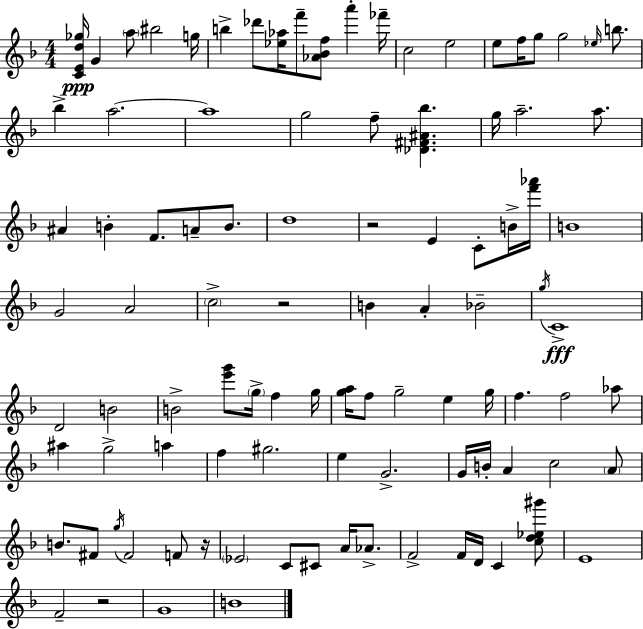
[C4,E4,D5,Gb5]/s G4/q A5/e B#5/h G5/s B5/q Db6/e [Eb5,Ab5]/s F6/e [Ab4,Bb4,F5]/e A6/q Fb6/s C5/h E5/h E5/e F5/s G5/e G5/h {Eb5/s} B5/e. Bb5/q A5/h. A5/w G5/h F5/e [Db4,F#4,A#4,Bb5]/q. G5/s A5/h. A5/e. A#4/q B4/q F4/e. A4/e B4/e. D5/w R/h E4/q C4/e B4/s [F6,Ab6]/s B4/w G4/h A4/h C5/h R/h B4/q A4/q Bb4/h {G5/s} C4/w D4/h B4/h B4/h [E6,G6]/e G5/s F5/q G5/s [G5,A5]/s F5/e G5/h E5/q G5/s F5/q. F5/h Ab5/e A#5/q G5/h A5/q F5/q G#5/h. E5/q G4/h. G4/s B4/s A4/q C5/h A4/e B4/e. F#4/e {G5/s} F#4/h F4/e R/s Eb4/h C4/e C#4/e A4/s Ab4/e. F4/h F4/s D4/s C4/q [C5,D5,Eb5,G#6]/e E4/w F4/h R/h G4/w B4/w